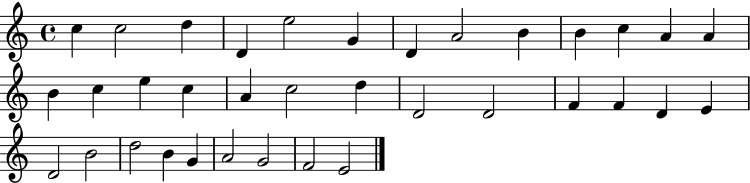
X:1
T:
M:C
L:1/8
K:C
c2 c4 d2 | D2 e4 G2 | D2 A4 B2 | B2 c2 A2 A2 |
B2 c2 e2 c2 | A2 c4 d2 | D4 D4 | F2 F2 D2 E2 |
D4 B4 | d4 B2 G2 | A4 G4 | F4 E4 |]